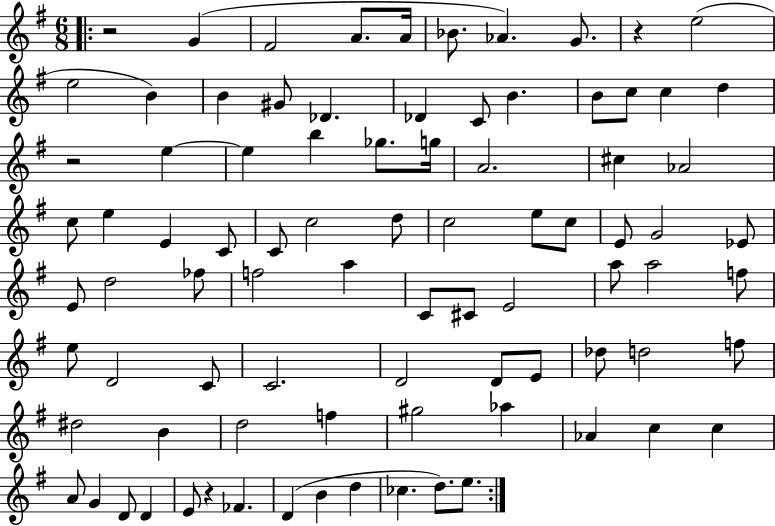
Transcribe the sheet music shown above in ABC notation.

X:1
T:
M:6/8
L:1/8
K:G
|: z4 (G2 | F4 A3/2 A/2 | _B3/2 _A3) G3/2 | z2 (e4 |
e4 B2) | B2 ^G _D3 | _D2 C B3 | B c c2 d2 |
z4 e2- | e2 b2 _g3/2 =g/2 | A6 | ^c2 _A4 |
c e2 E2 C | C c4 d | c4 e c | E G4 _E |
E d4 _f | =f4 a2 | C ^C E4 | a a4 =f |
e D4 C | C6 | D4 D E | _d =d4 =f |
^d4 B2 | d4 =f2 | ^g4 _a2 | _A2 c2 c2 |
A G2 D D2 | E z2 _F3 | (D2 B2 d2 | _c3 d3/2) e3/2 :|